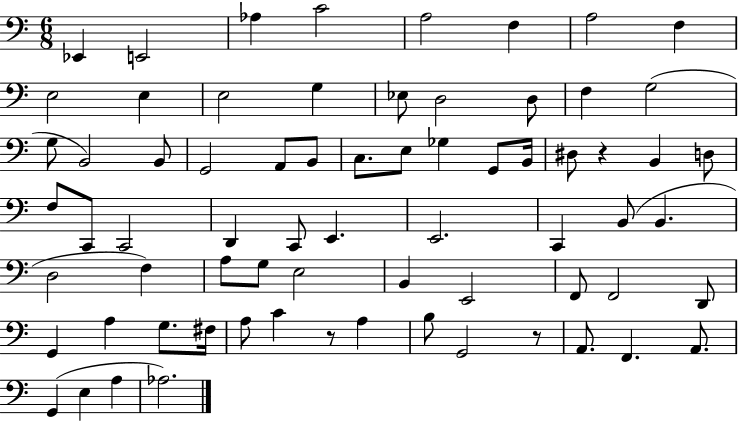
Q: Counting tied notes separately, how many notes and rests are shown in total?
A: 70